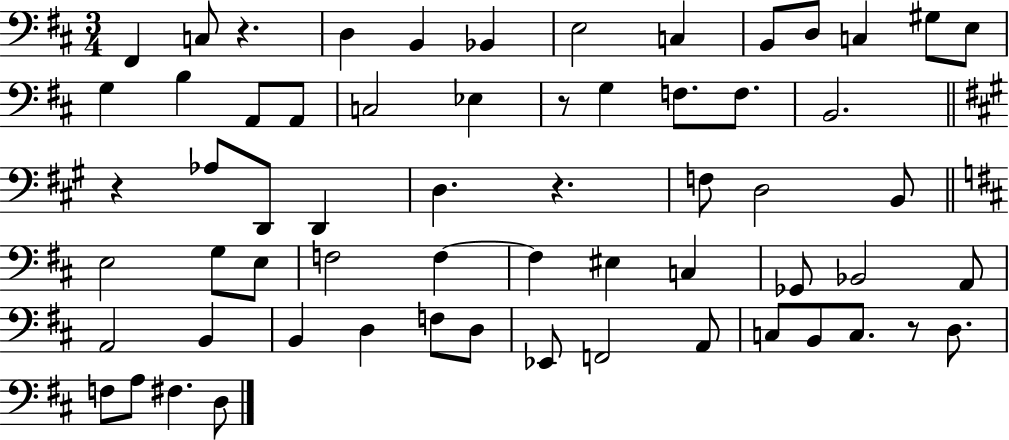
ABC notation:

X:1
T:
M:3/4
L:1/8
K:D clef=bass
F,,2 =C, z3 | D,2 B,,2 _B,,2 | E,4 =C,2 | B,, D, =C,2 ^G, E, |
G,2 B,2 A,, A,, | =C,4 _E,2 | z G,2 =F,3/2 =F,3/2 | B,,6 ||
K:A clef=bass
z2 _A, D,, D,,2 | D,3 z3 | =F, D,4 B,, ||
K:Bm clef=bass
E,4 G, E, | =F,4 =F,2- | =F,2 ^E,2 =C,2 | _G,, _B,,4 A,, |
A,,4 B,,2 | B,,2 D,2 =F, D, | _E,, =F,,4 A,, | =C, B,, =C,3/2 z D,3/2 |
=F, A, ^F,3 D, |]